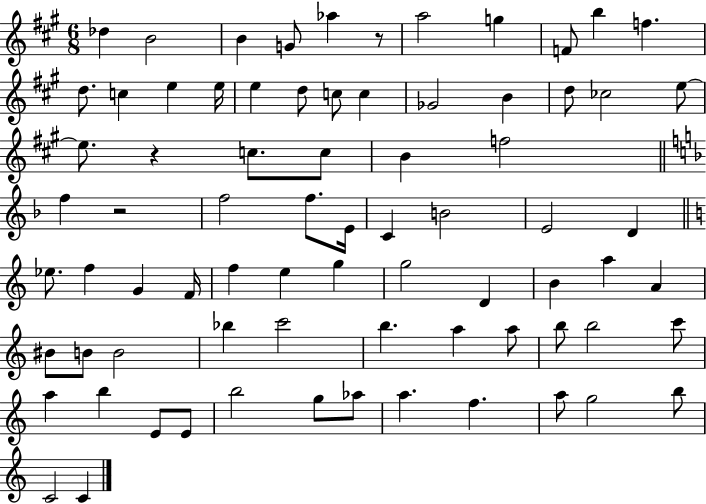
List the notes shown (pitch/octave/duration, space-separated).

Db5/q B4/h B4/q G4/e Ab5/q R/e A5/h G5/q F4/e B5/q F5/q. D5/e. C5/q E5/q E5/s E5/q D5/e C5/e C5/q Gb4/h B4/q D5/e Cb5/h E5/e E5/e. R/q C5/e. C5/e B4/q F5/h F5/q R/h F5/h F5/e. E4/s C4/q B4/h E4/h D4/q Eb5/e. F5/q G4/q F4/s F5/q E5/q G5/q G5/h D4/q B4/q A5/q A4/q B#4/e B4/e B4/h Bb5/q C6/h B5/q. A5/q A5/e B5/e B5/h C6/e A5/q B5/q E4/e E4/e B5/h G5/e Ab5/e A5/q. F5/q. A5/e G5/h B5/e C4/h C4/q